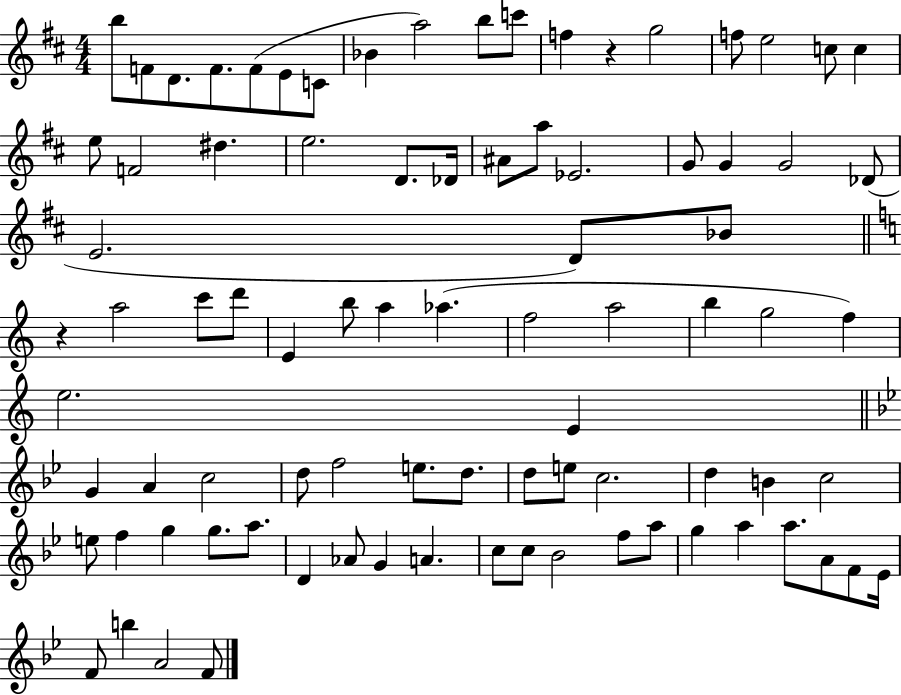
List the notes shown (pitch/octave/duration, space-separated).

B5/e F4/e D4/e. F4/e. F4/e E4/e C4/e Bb4/q A5/h B5/e C6/e F5/q R/q G5/h F5/e E5/h C5/e C5/q E5/e F4/h D#5/q. E5/h. D4/e. Db4/s A#4/e A5/e Eb4/h. G4/e G4/q G4/h Db4/e E4/h. D4/e Bb4/e R/q A5/h C6/e D6/e E4/q B5/e A5/q Ab5/q. F5/h A5/h B5/q G5/h F5/q E5/h. E4/q G4/q A4/q C5/h D5/e F5/h E5/e. D5/e. D5/e E5/e C5/h. D5/q B4/q C5/h E5/e F5/q G5/q G5/e. A5/e. D4/q Ab4/e G4/q A4/q. C5/e C5/e Bb4/h F5/e A5/e G5/q A5/q A5/e. A4/e F4/e Eb4/s F4/e B5/q A4/h F4/e